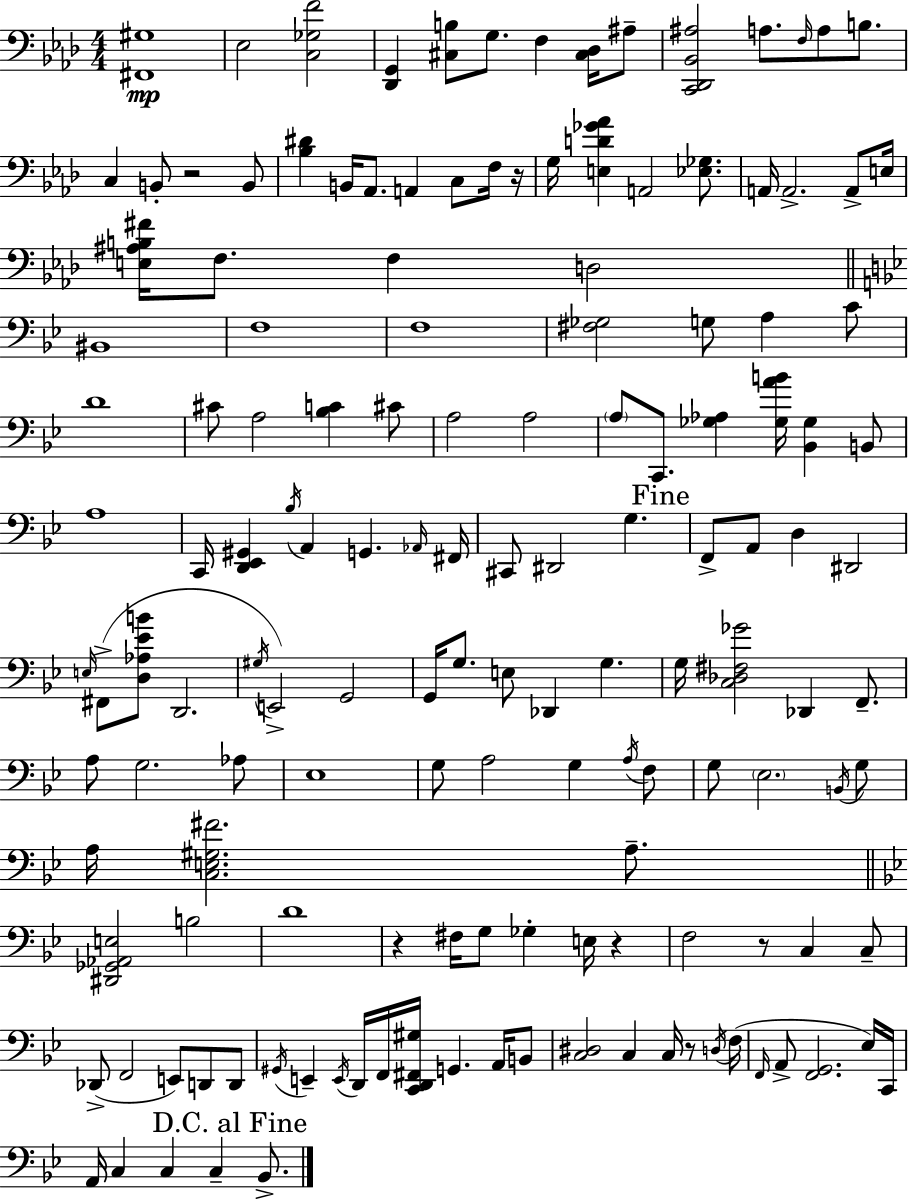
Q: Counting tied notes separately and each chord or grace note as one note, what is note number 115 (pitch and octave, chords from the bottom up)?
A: E2